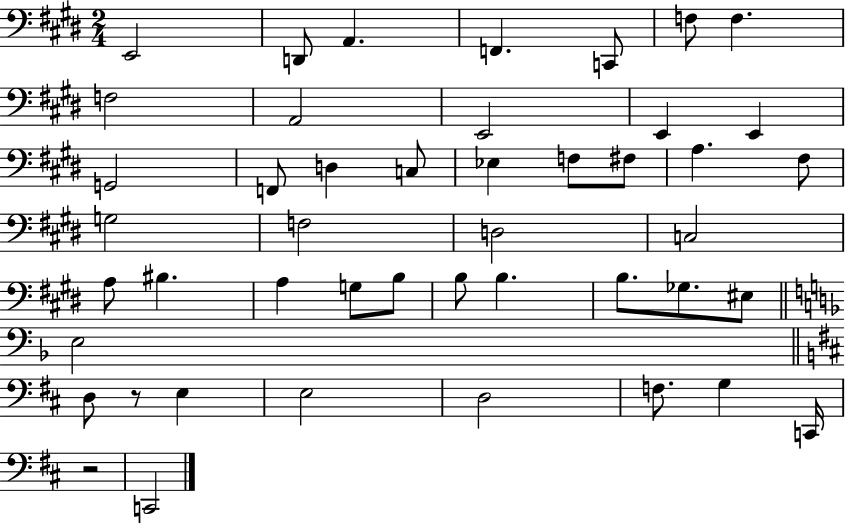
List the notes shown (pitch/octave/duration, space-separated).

E2/h D2/e A2/q. F2/q. C2/e F3/e F3/q. F3/h A2/h E2/h E2/q E2/q G2/h F2/e D3/q C3/e Eb3/q F3/e F#3/e A3/q. F#3/e G3/h F3/h D3/h C3/h A3/e B#3/q. A3/q G3/e B3/e B3/e B3/q. B3/e. Gb3/e. E#3/e E3/h D3/e R/e E3/q E3/h D3/h F3/e. G3/q C2/s R/h C2/h